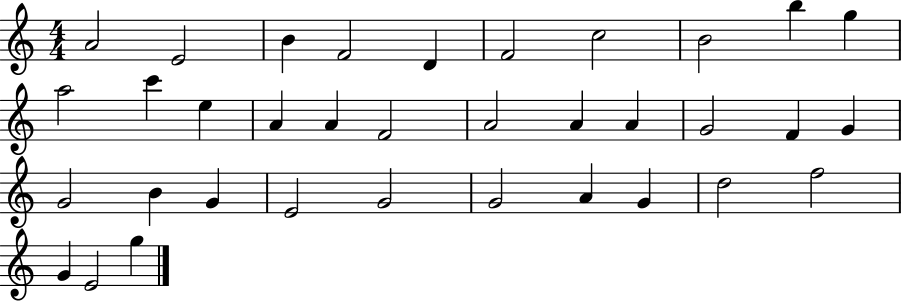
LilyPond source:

{
  \clef treble
  \numericTimeSignature
  \time 4/4
  \key c \major
  a'2 e'2 | b'4 f'2 d'4 | f'2 c''2 | b'2 b''4 g''4 | \break a''2 c'''4 e''4 | a'4 a'4 f'2 | a'2 a'4 a'4 | g'2 f'4 g'4 | \break g'2 b'4 g'4 | e'2 g'2 | g'2 a'4 g'4 | d''2 f''2 | \break g'4 e'2 g''4 | \bar "|."
}